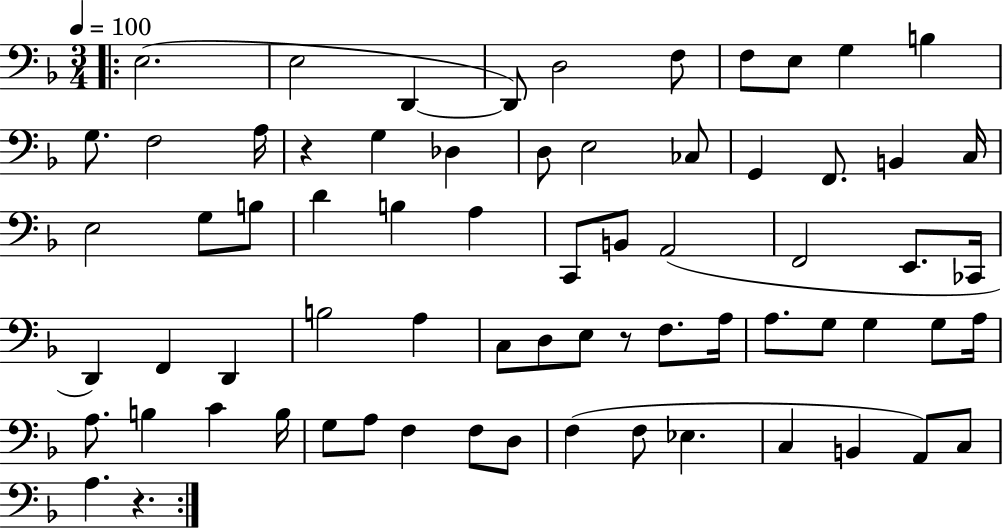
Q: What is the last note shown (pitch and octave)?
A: A3